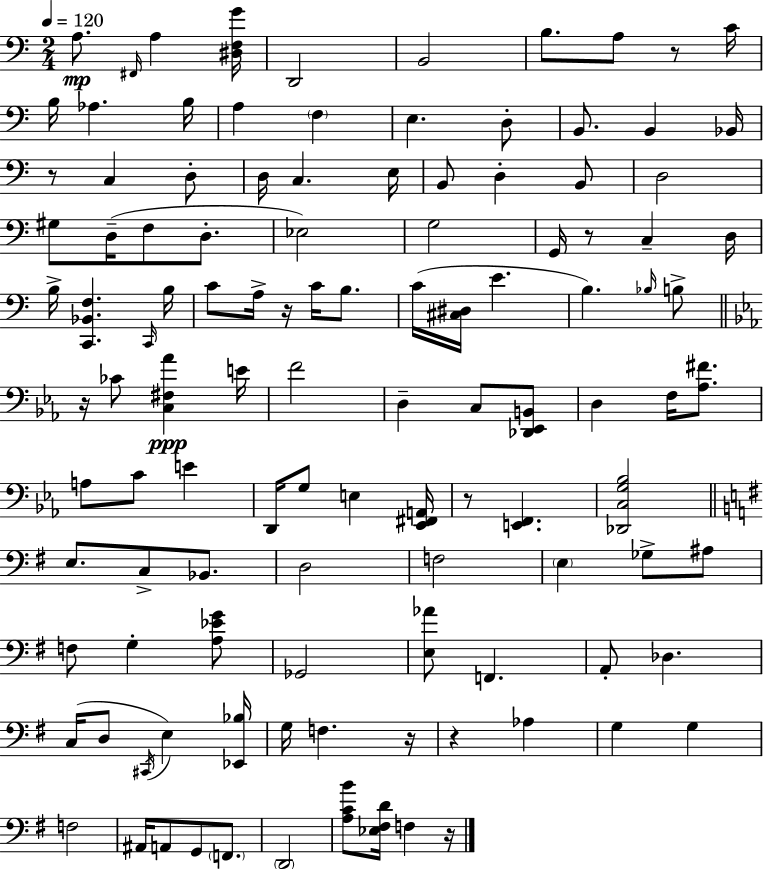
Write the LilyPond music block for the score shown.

{
  \clef bass
  \numericTimeSignature
  \time 2/4
  \key c \major
  \tempo 4 = 120
  a8.\mp \grace { fis,16 } a4 <dis f g'>16 | d,2 | b,2 | b8. a8 r8 c'16 | \break b16 aes4. b16 | a4 \parenthesize f4 | e4. d8-. | b,8. b,4 bes,16 | \break r8 c4 d8-. | d16 c4. e16 | b,8 d4-. b,8 | d2 | \break gis8 d16--( f8 d8.-. | ees2) | g2 | g,16 r8 c4-- d16 | \break b16-> <c, bes, f>4. \grace { c,16 } b16 | c'8 a16-> r16 c'16 b8. | c'16( <cis dis>16 e'4. | b4.) \grace { bes16 } b8-> | \break \bar "||" \break \key ees \major r16 ces'8 <c fis aes'>4\ppp e'16 | f'2 | d4-- c8 <des, ees, b,>8 | d4 f16 <aes fis'>8. | \break a8 c'8 e'4 | d,16 g8 e4 <ees, fis, a,>16 | r8 <e, f,>4. | <des, c g bes>2 | \break \bar "||" \break \key e \minor e8. c8-> bes,8. | d2 | f2 | \parenthesize e4 ges8-> ais8 | \break f8 g4-. <a ees' g'>8 | ges,2 | <e aes'>8 f,4. | a,8-. des4. | \break c16( d8 \acciaccatura { cis,16 }) e4 <ees, bes>16 | g16 f4. r16 | r4 aes4 | g4 g4 | \break f2 | ais,16 a,8 g,8 \parenthesize f,8. | \parenthesize d,2 | <a c' b'>8 <ees fis d'>16 f4 r16 | \break \bar "|."
}